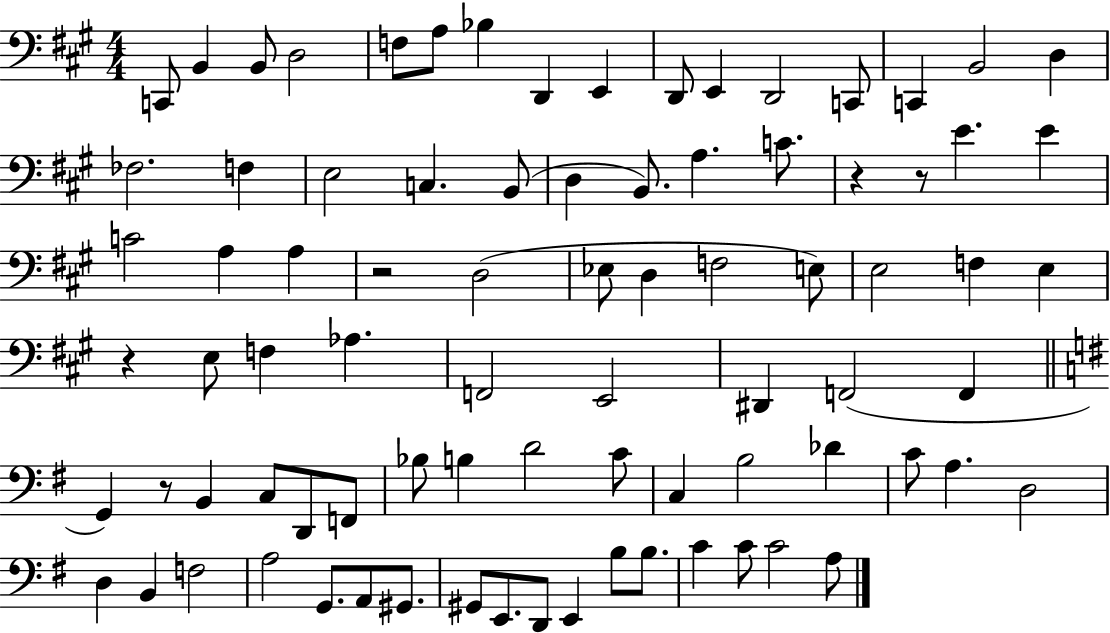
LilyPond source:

{
  \clef bass
  \numericTimeSignature
  \time 4/4
  \key a \major
  c,8 b,4 b,8 d2 | f8 a8 bes4 d,4 e,4 | d,8 e,4 d,2 c,8 | c,4 b,2 d4 | \break fes2. f4 | e2 c4. b,8( | d4 b,8.) a4. c'8. | r4 r8 e'4. e'4 | \break c'2 a4 a4 | r2 d2( | ees8 d4 f2 e8) | e2 f4 e4 | \break r4 e8 f4 aes4. | f,2 e,2 | dis,4 f,2( f,4 | \bar "||" \break \key g \major g,4) r8 b,4 c8 d,8 f,8 | bes8 b4 d'2 c'8 | c4 b2 des'4 | c'8 a4. d2 | \break d4 b,4 f2 | a2 g,8. a,8 gis,8. | gis,8 e,8. d,8 e,4 b8 b8. | c'4 c'8 c'2 a8 | \break \bar "|."
}